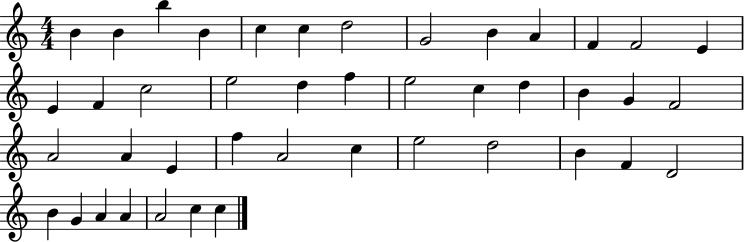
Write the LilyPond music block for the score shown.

{
  \clef treble
  \numericTimeSignature
  \time 4/4
  \key c \major
  b'4 b'4 b''4 b'4 | c''4 c''4 d''2 | g'2 b'4 a'4 | f'4 f'2 e'4 | \break e'4 f'4 c''2 | e''2 d''4 f''4 | e''2 c''4 d''4 | b'4 g'4 f'2 | \break a'2 a'4 e'4 | f''4 a'2 c''4 | e''2 d''2 | b'4 f'4 d'2 | \break b'4 g'4 a'4 a'4 | a'2 c''4 c''4 | \bar "|."
}